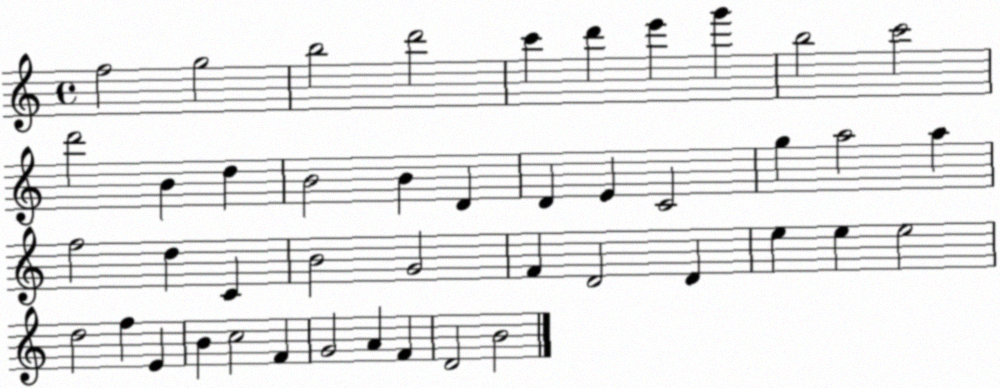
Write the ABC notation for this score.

X:1
T:
M:C
L:1/8
K:C
f4 g4 | b4 d'4 | c'2 d'2 e'2 g'2 | b4 c'4 |
d'4 B2 d2 | B4 B2 D2 | D2 E2 C4 | g2 a4 a2 |
f4 d2 C2 | B4 G4 | F2 D4 D2 | e2 e2 e4 |
d4 f2 E2 | B2 c4 F2 | G4 A2 F2 | D4 B4 |]